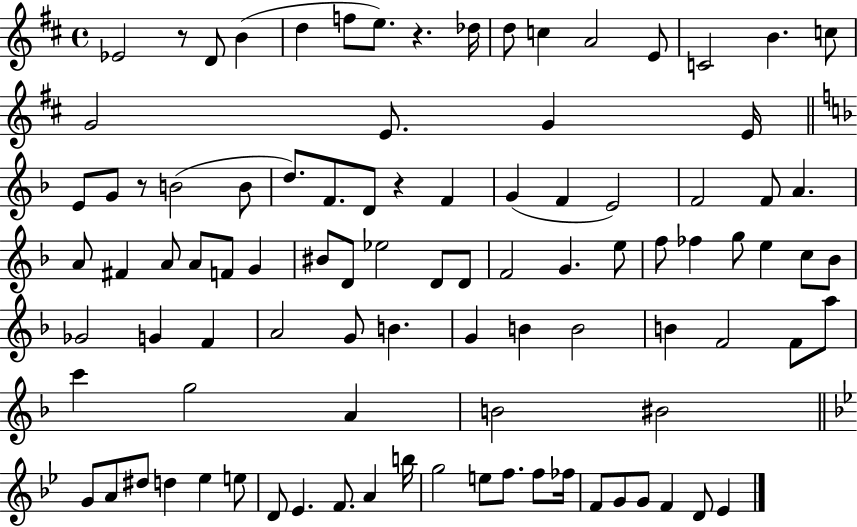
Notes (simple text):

Eb4/h R/e D4/e B4/q D5/q F5/e E5/e. R/q. Db5/s D5/e C5/q A4/h E4/e C4/h B4/q. C5/e G4/h E4/e. G4/q E4/s E4/e G4/e R/e B4/h B4/e D5/e. F4/e. D4/e R/q F4/q G4/q F4/q E4/h F4/h F4/e A4/q. A4/e F#4/q A4/e A4/e F4/e G4/q B#4/e D4/e Eb5/h D4/e D4/e F4/h G4/q. E5/e F5/e Fb5/q G5/e E5/q C5/e Bb4/e Gb4/h G4/q F4/q A4/h G4/e B4/q. G4/q B4/q B4/h B4/q F4/h F4/e A5/e C6/q G5/h A4/q B4/h B#4/h G4/e A4/e D#5/e D5/q Eb5/q E5/e D4/e Eb4/q. F4/e. A4/q B5/s G5/h E5/e F5/e. F5/e Fb5/s F4/e G4/e G4/e F4/q D4/e Eb4/q